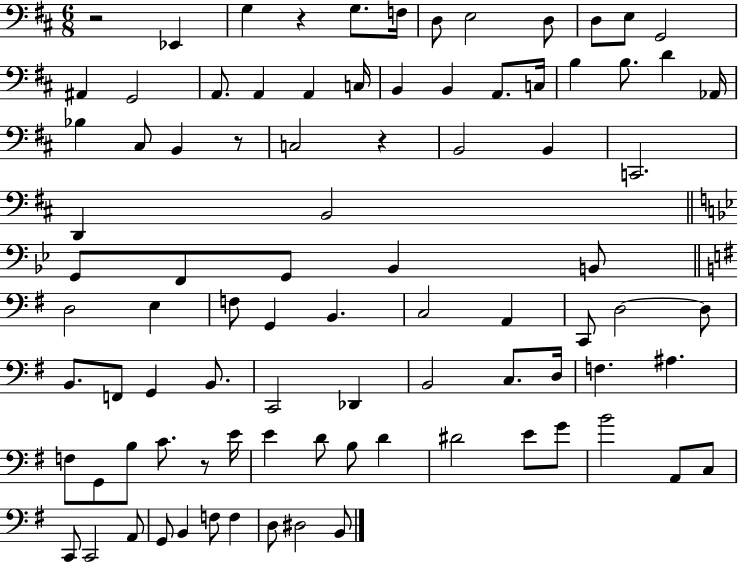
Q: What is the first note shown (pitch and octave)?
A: Eb2